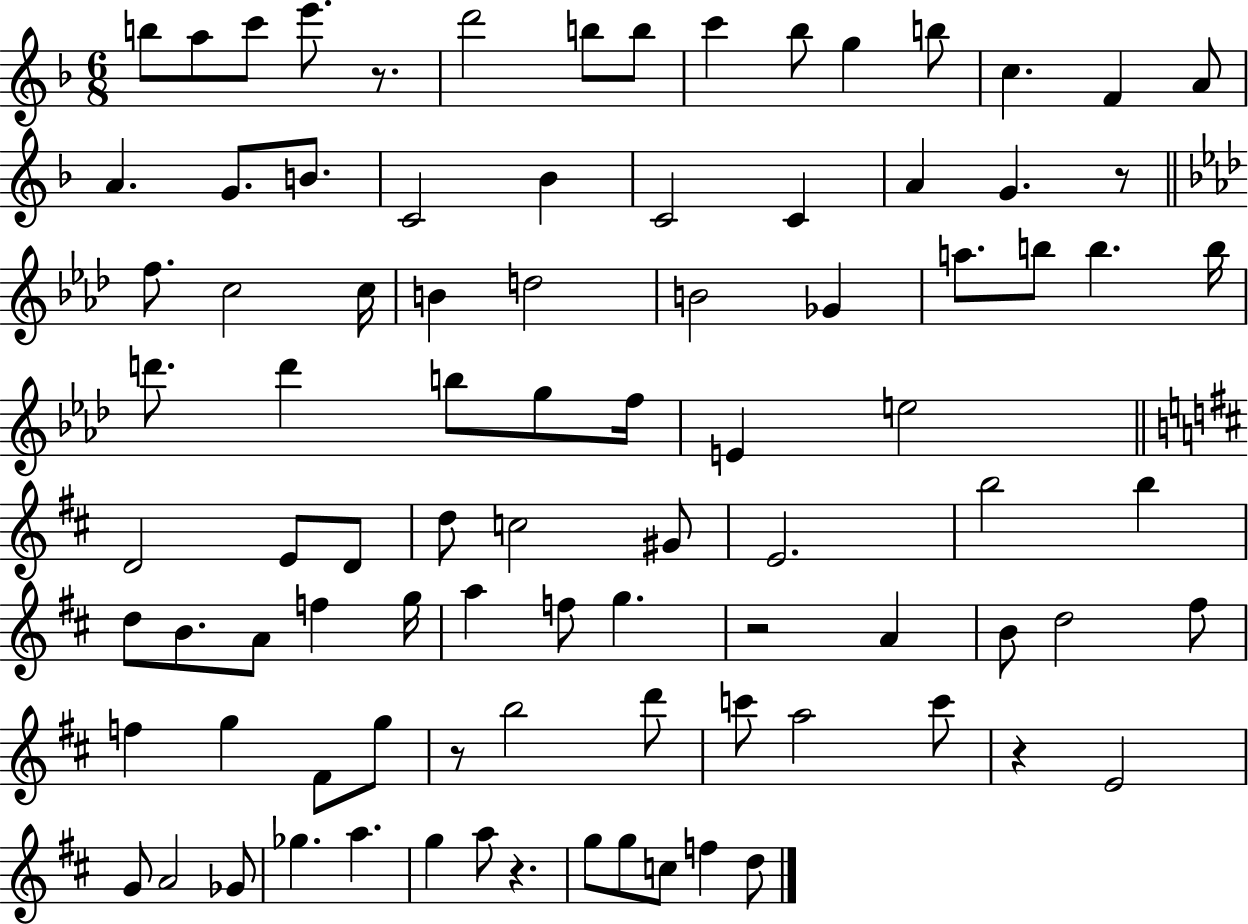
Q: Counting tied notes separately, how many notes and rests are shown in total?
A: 90